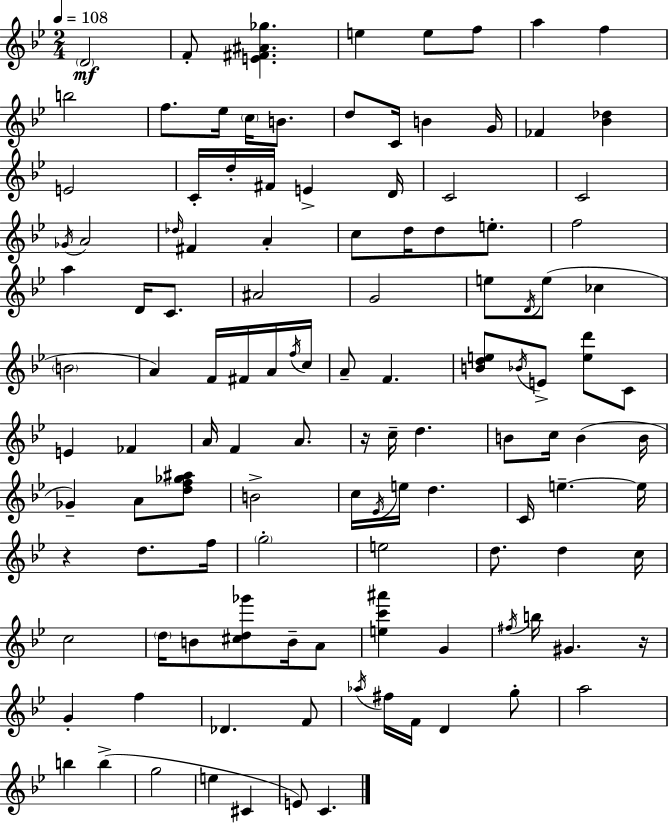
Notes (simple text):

D4/h F4/e [E4,F#4,A#4,Gb5]/q. E5/q E5/e F5/e A5/q F5/q B5/h F5/e. Eb5/s C5/s B4/e. D5/e C4/s B4/q G4/s Fb4/q [Bb4,Db5]/q E4/h C4/s D5/s F#4/s E4/q D4/s C4/h C4/h {Gb4/s} A4/h {Db5/s} F#4/q A4/q C5/e D5/s D5/e E5/e. F5/h A5/q D4/s C4/e. A#4/h G4/h E5/e {D4/s} E5/e Cb5/q B4/h A4/q F4/s F#4/s A4/s {F5/s} C5/s A4/e F4/q. [B4,D5,E5]/e {Bb4/s} E4/e [E5,D6]/e C4/e E4/q Fb4/q A4/s F4/q A4/e. R/s C5/s D5/q. B4/e C5/s B4/q B4/s Gb4/q A4/e [D5,F5,Gb5,A#5]/e B4/h C5/s {Eb4/s} E5/s D5/q. C4/s E5/q. E5/s R/q D5/e. F5/s G5/h E5/h D5/e. D5/q C5/s C5/h D5/s B4/e [C#5,D5,Gb6]/e B4/s A4/e [E5,C6,A#6]/q G4/q {F#5/s} B5/s G#4/q. R/s G4/q F5/q Db4/q. F4/e {Ab5/s} F#5/s F4/s D4/q G5/e A5/h B5/q B5/q G5/h E5/q C#4/q E4/e C4/q.